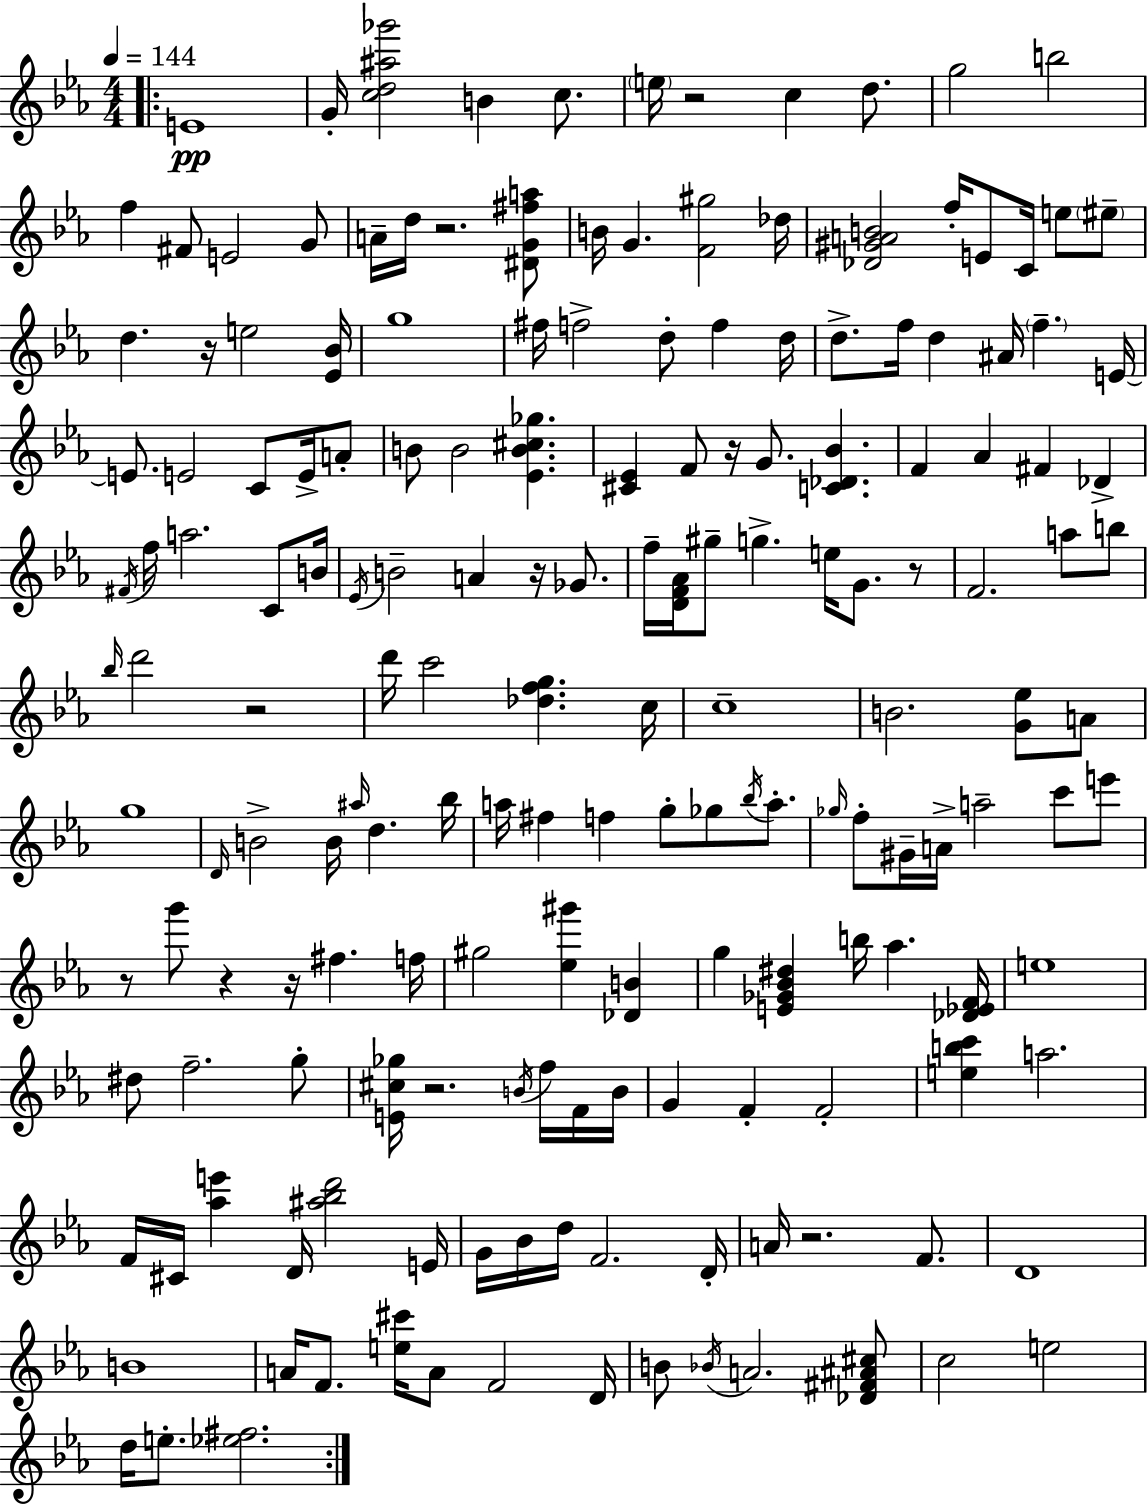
{
  \clef treble
  \numericTimeSignature
  \time 4/4
  \key c \minor
  \tempo 4 = 144
  \repeat volta 2 { \bar ".|:" e'1\pp | g'16-. <c'' d'' ais'' ges'''>2 b'4 c''8. | \parenthesize e''16 r2 c''4 d''8. | g''2 b''2 | \break f''4 fis'8 e'2 g'8 | a'16-- d''16 r2. <dis' g' fis'' a''>8 | b'16 g'4. <f' gis''>2 des''16 | <des' gis' a' b'>2 f''16-. e'8 c'16 e''8 \parenthesize eis''8-- | \break d''4. r16 e''2 <ees' bes'>16 | g''1 | fis''16 f''2-> d''8-. f''4 d''16 | d''8.-> f''16 d''4 ais'16 \parenthesize f''4.-- e'16~ | \break e'8. e'2 c'8 e'16-> a'8-. | b'8 b'2 <ees' b' cis'' ges''>4. | <cis' ees'>4 f'8 r16 g'8. <c' des' bes'>4. | f'4 aes'4 fis'4 des'4-> | \break \acciaccatura { fis'16 } f''16 a''2. c'8 b'16 | \acciaccatura { ees'16 } b'2-- a'4 r16 ges'8. | f''16-- <d' f' aes'>16 gis''8-- g''4.-> e''16 g'8. r8 | f'2. a''8 b''8 | \break \grace { bes''16 } d'''2 r2 | d'''16 c'''2 <des'' f'' g''>4. c''16 | c''1-- | b'2. <g' ees''>8 a'8 | \break g''1 | \grace { d'16 } b'2-> b'16 \grace { ais''16 } d''4. bes''16 | a''16 fis''4 f''4 g''8-. ges''8 \acciaccatura { bes''16 } a''8.-. | \grace { ges''16 } f''8-. gis'16-- a'16-> a''2-- c'''8 e'''8 | \break r8 g'''8 r4 r16 fis''4. f''16 | gis''2 <ees'' gis'''>4 <des' b'>4 | g''4 <e' ges' bes' dis''>4 b''16 aes''4. <des' ees' f'>16 | e''1 | \break dis''8 f''2.-- g''8-. | <e' cis'' ges''>16 r2. \acciaccatura { b'16 } f''16 f'16 b'16 | g'4 f'4-. f'2-. | <e'' b'' c'''>4 a''2. | \break f'16 cis'16 <aes'' e'''>4 d'16 <ais'' bes'' d'''>2 e'16 | g'16 bes'16 d''16 f'2. d'16-. | a'16 r2. f'8. | d'1 | \break b'1 | a'16 f'8. <e'' cis'''>16 a'8 f'2 d'16 | b'8 \acciaccatura { bes'16 } a'2. <des' fis' ais' cis''>8 | c''2 e''2 | \break d''16 e''8.-. <ees'' fis''>2. | }
}